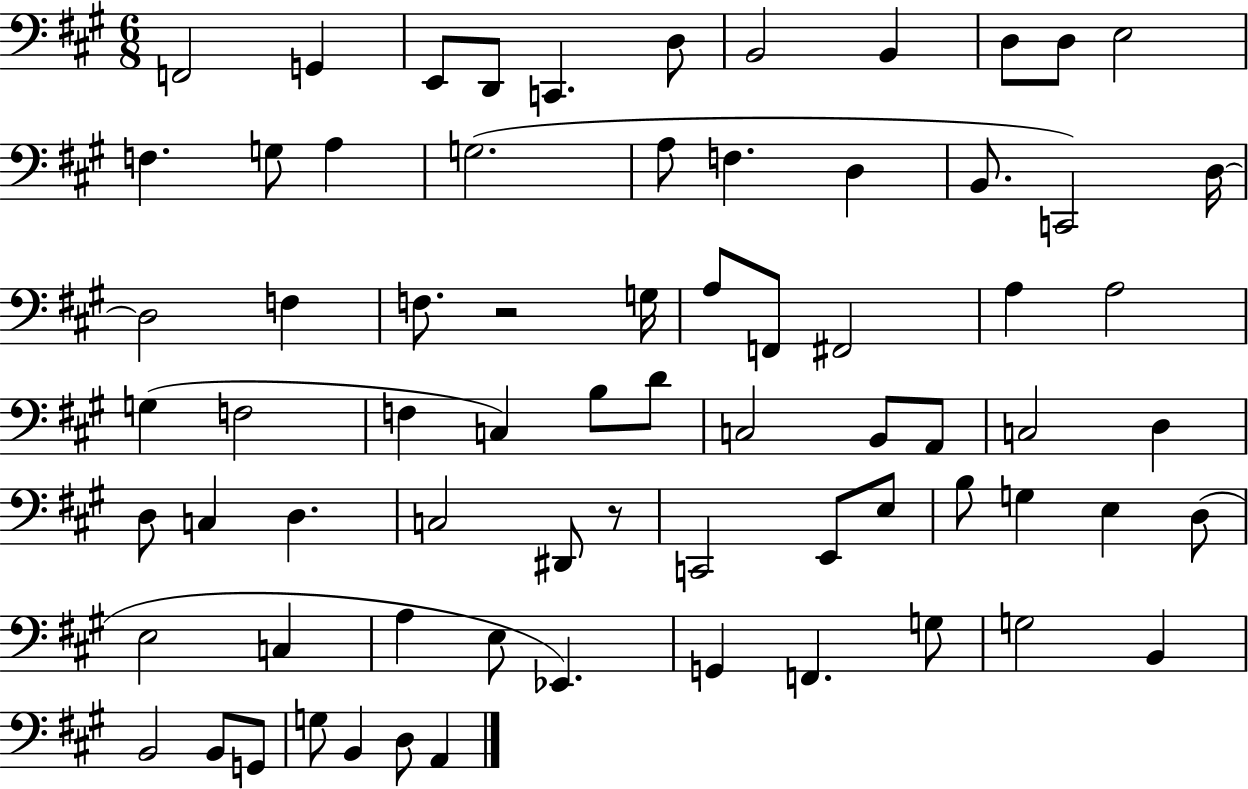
F2/h G2/q E2/e D2/e C2/q. D3/e B2/h B2/q D3/e D3/e E3/h F3/q. G3/e A3/q G3/h. A3/e F3/q. D3/q B2/e. C2/h D3/s D3/h F3/q F3/e. R/h G3/s A3/e F2/e F#2/h A3/q A3/h G3/q F3/h F3/q C3/q B3/e D4/e C3/h B2/e A2/e C3/h D3/q D3/e C3/q D3/q. C3/h D#2/e R/e C2/h E2/e E3/e B3/e G3/q E3/q D3/e E3/h C3/q A3/q E3/e Eb2/q. G2/q F2/q. G3/e G3/h B2/q B2/h B2/e G2/e G3/e B2/q D3/e A2/q